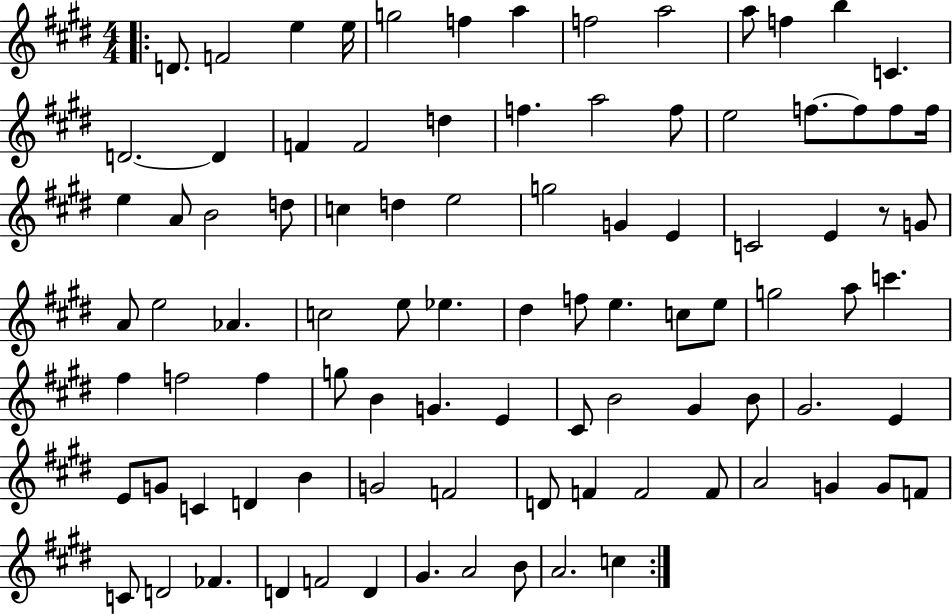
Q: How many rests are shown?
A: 1